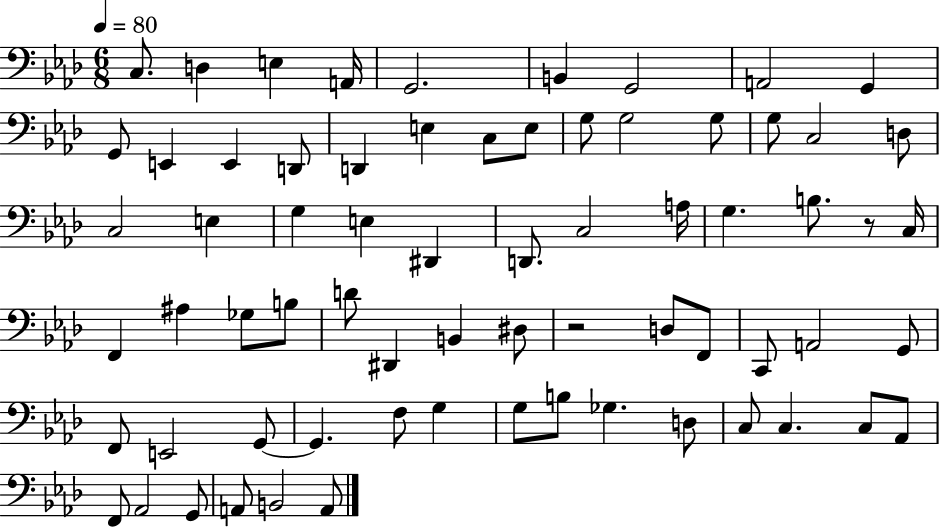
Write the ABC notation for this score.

X:1
T:
M:6/8
L:1/8
Q:1/4=80
K:Ab clef=bass
C,3/2 =D,2 =E,2 =A,,/2 | G,,6 | =B,,2 G,,4 | =A,,4 G,,2 |
G,, =E,,2 =E,,2 =D,, | =D,,2 =E,2 C, =E, | G, G,4 G, | G, C,4 =D, |
C,4 =E,2 | G,2 =E,2 ^D,,2 | =D,,3/2 C,4 =A,/2 | G,3 =B,3/2 z C,/2 |
F,,2 ^A,2 _G, =B, | =D ^D,,2 =B,,2 ^D, | z4 =D, F,, | C,, =A,,4 G,, |
F,, =E,,4 G,,- | G,,3 F, G,2 | G, =B, _G,3 =D, | C, C,3 C, A,, |
F,, A,,4 G,, | =A,, =B,,4 =A,, |]